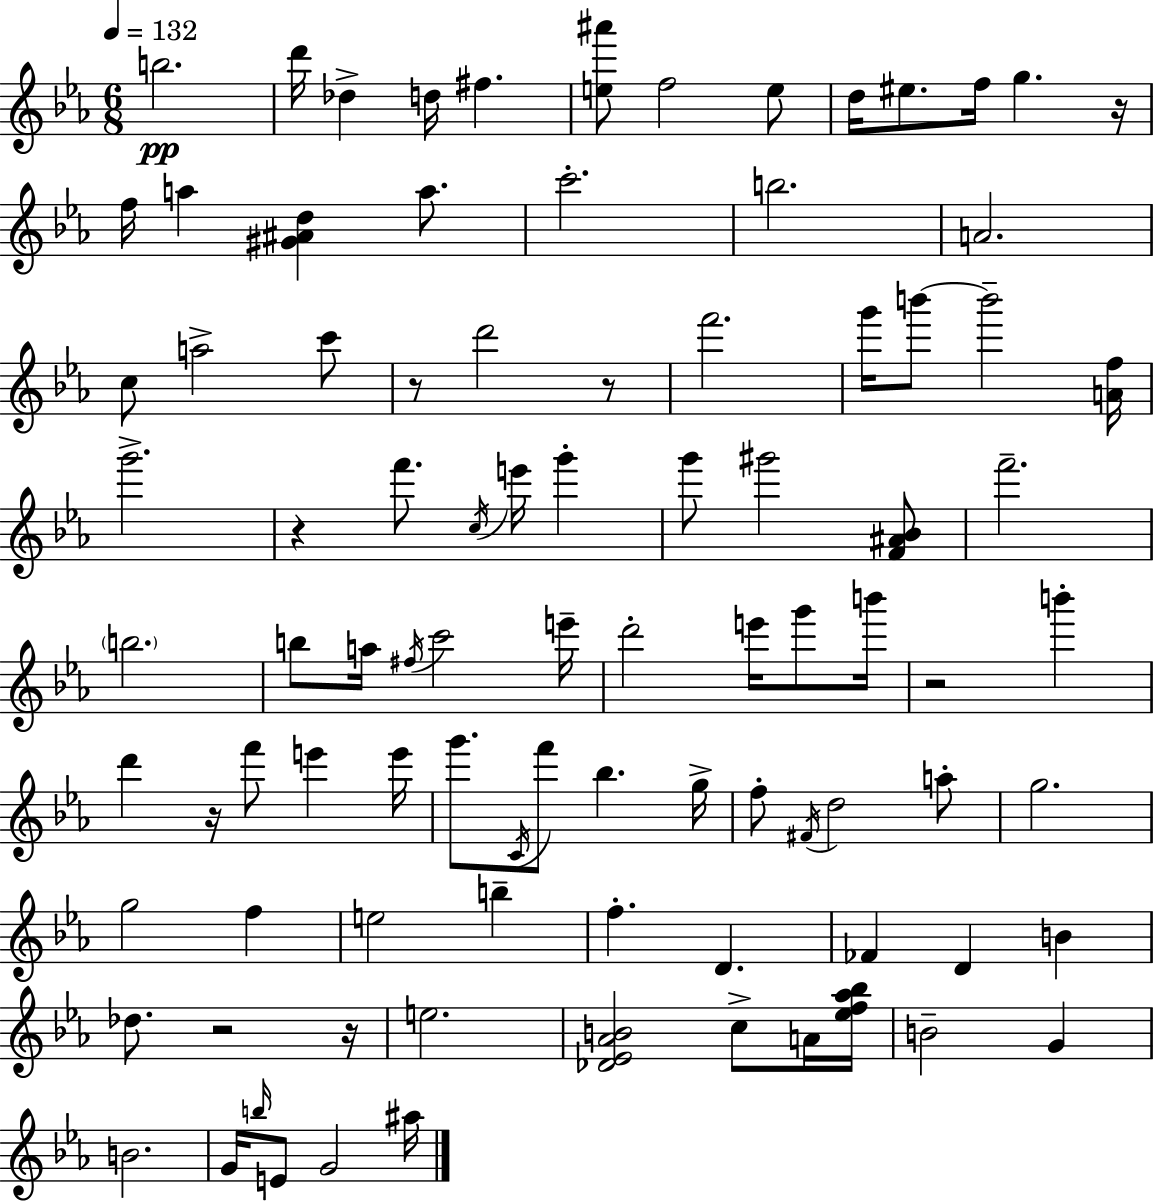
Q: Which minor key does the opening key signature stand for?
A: C minor